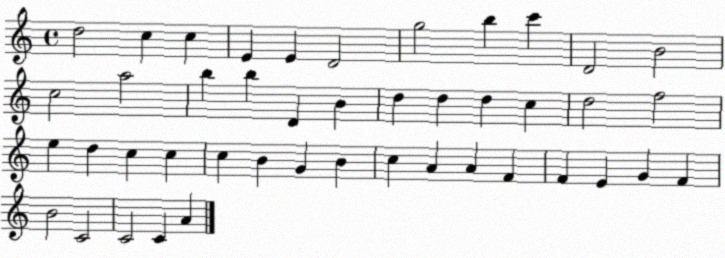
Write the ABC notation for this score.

X:1
T:
M:C
L:1/8
K:C
d4 c2 c2 | E2 E2 D4 | g4 b2 c'2 | D4 B4 |
c4 a4 | b2 b2 D2 B2 | d2 d2 d2 c2 | d4 f4 |
e2 d2 c2 c2 | c2 B2 G2 B2 | c2 A2 A2 F2 | F2 E2 G2 F2 |
B4 C4 | C4 C2 A2 |]